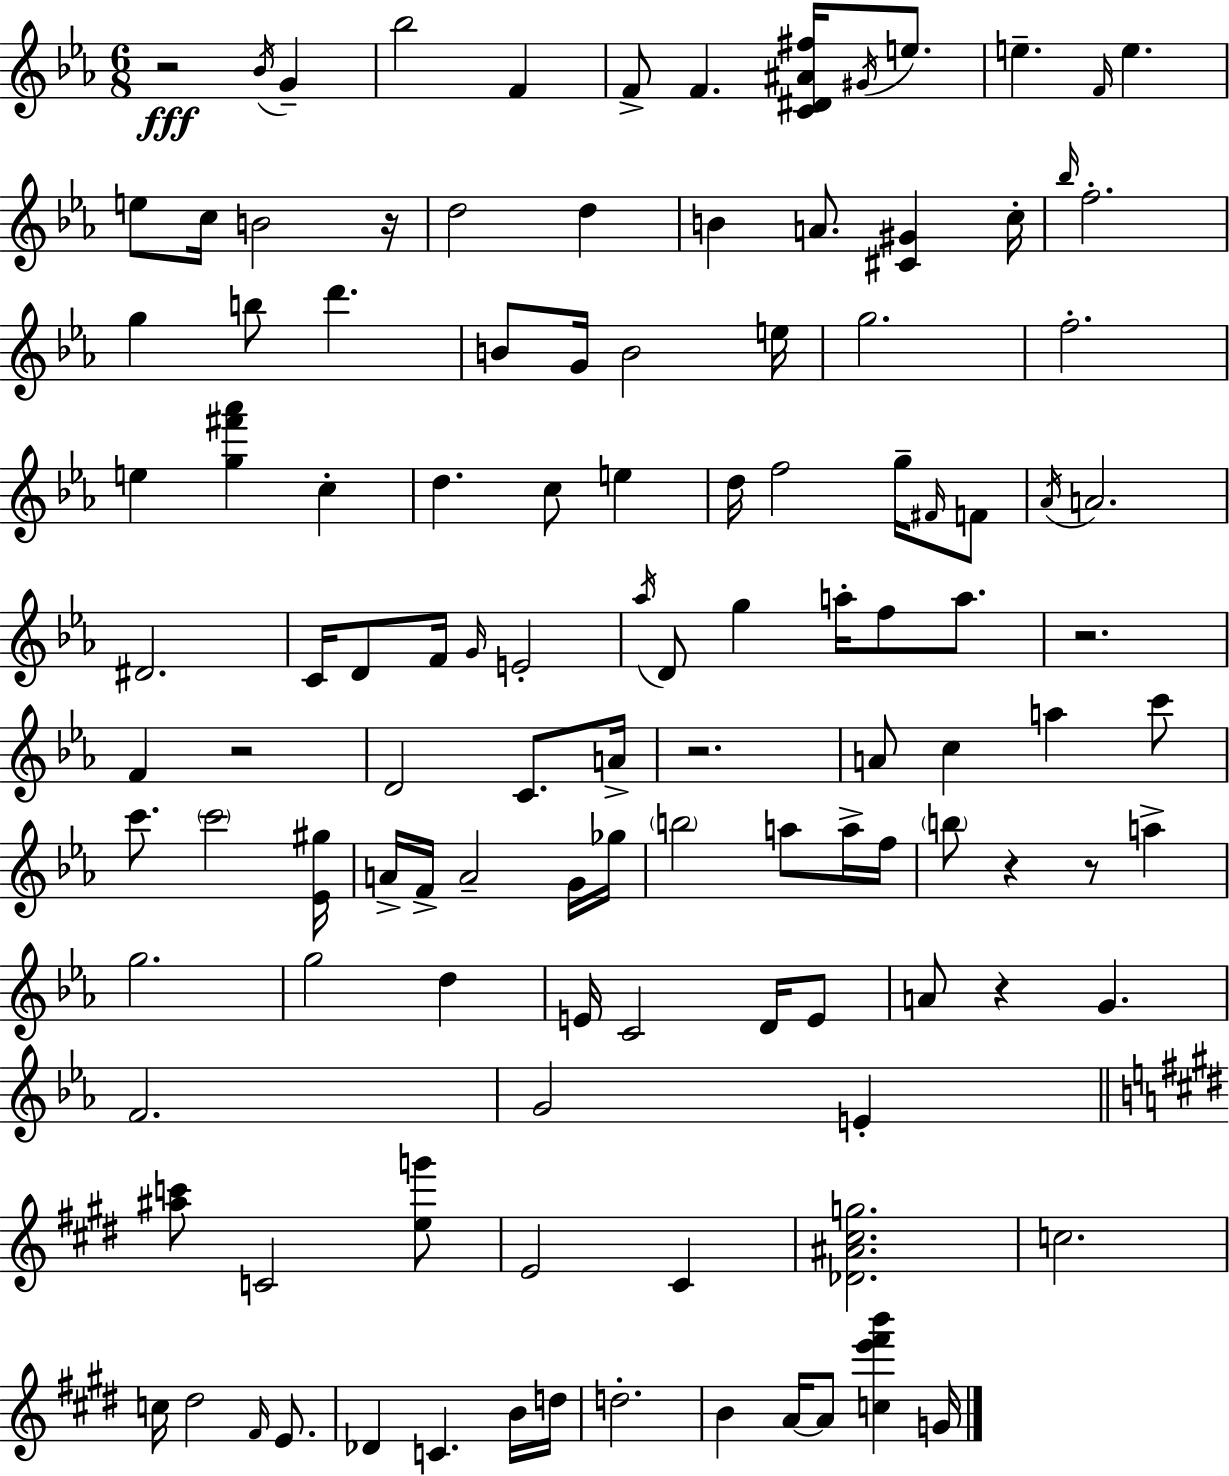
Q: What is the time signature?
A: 6/8